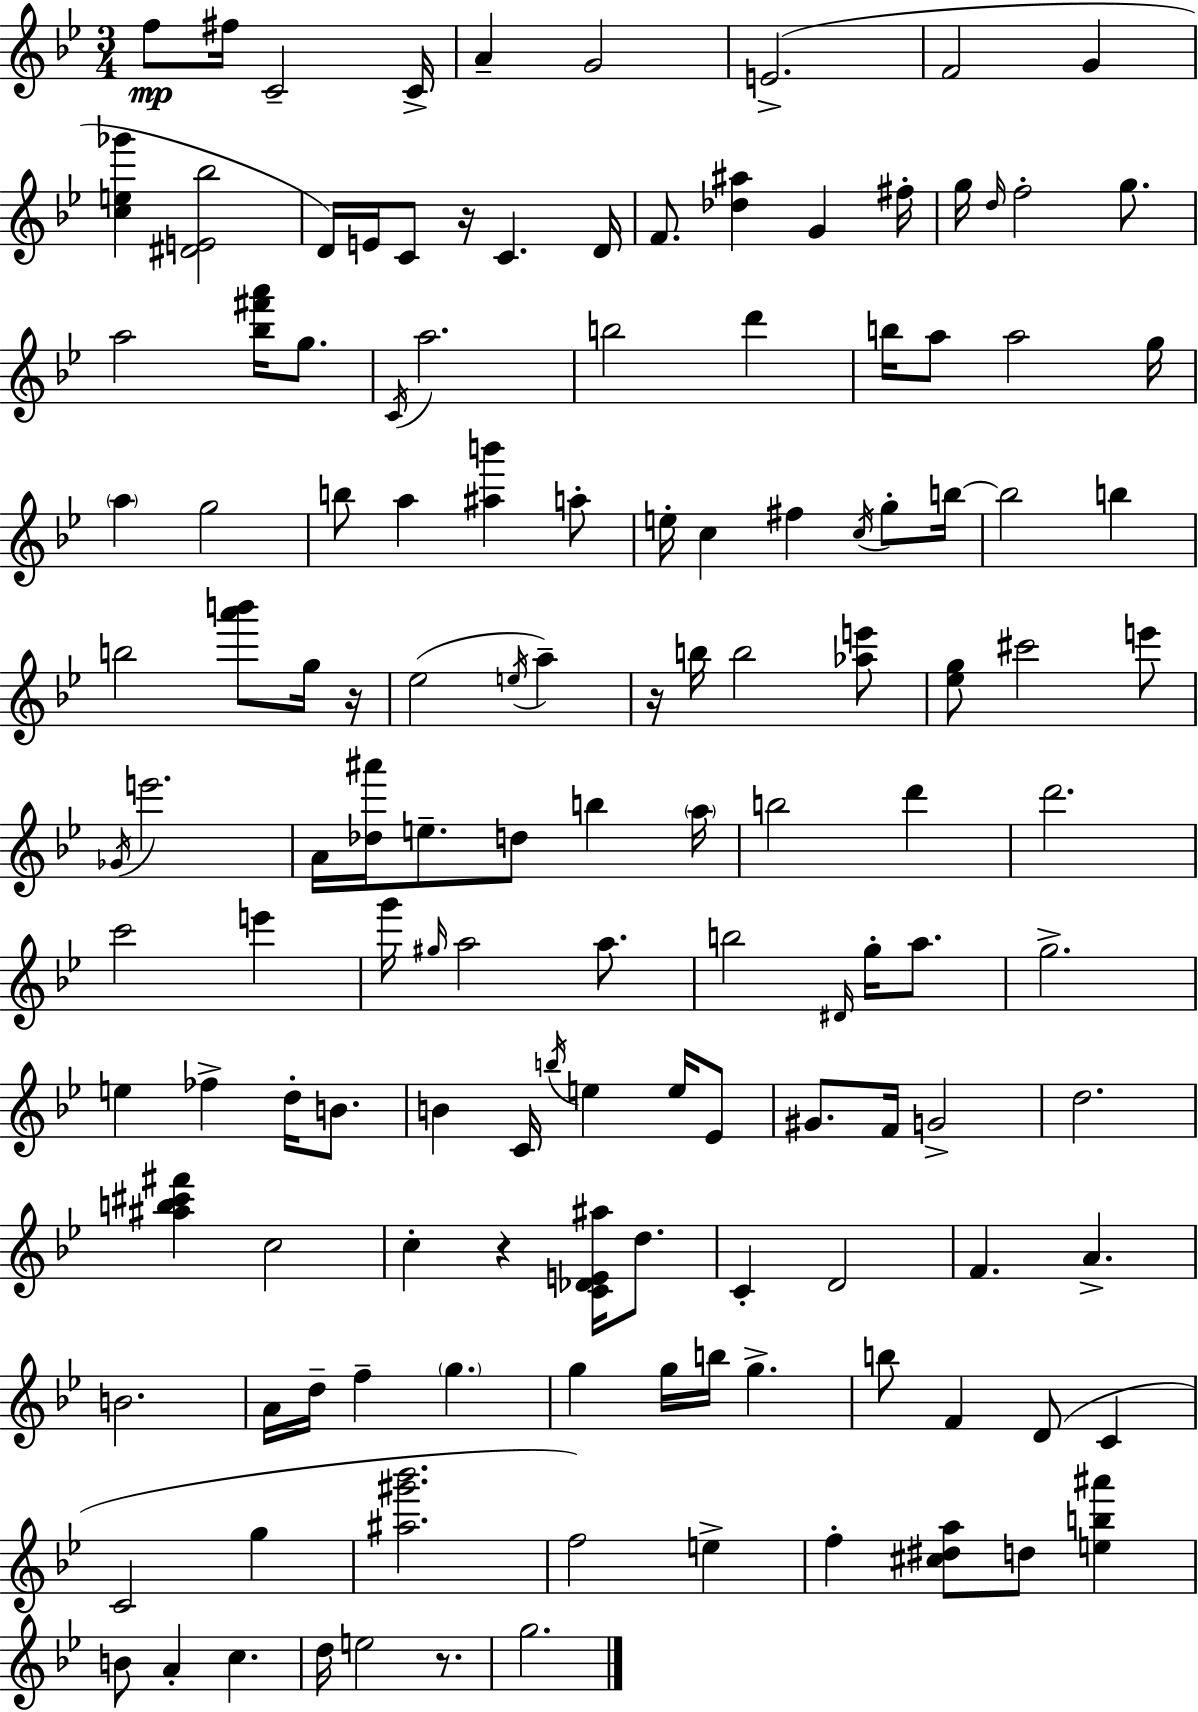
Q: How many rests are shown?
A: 5